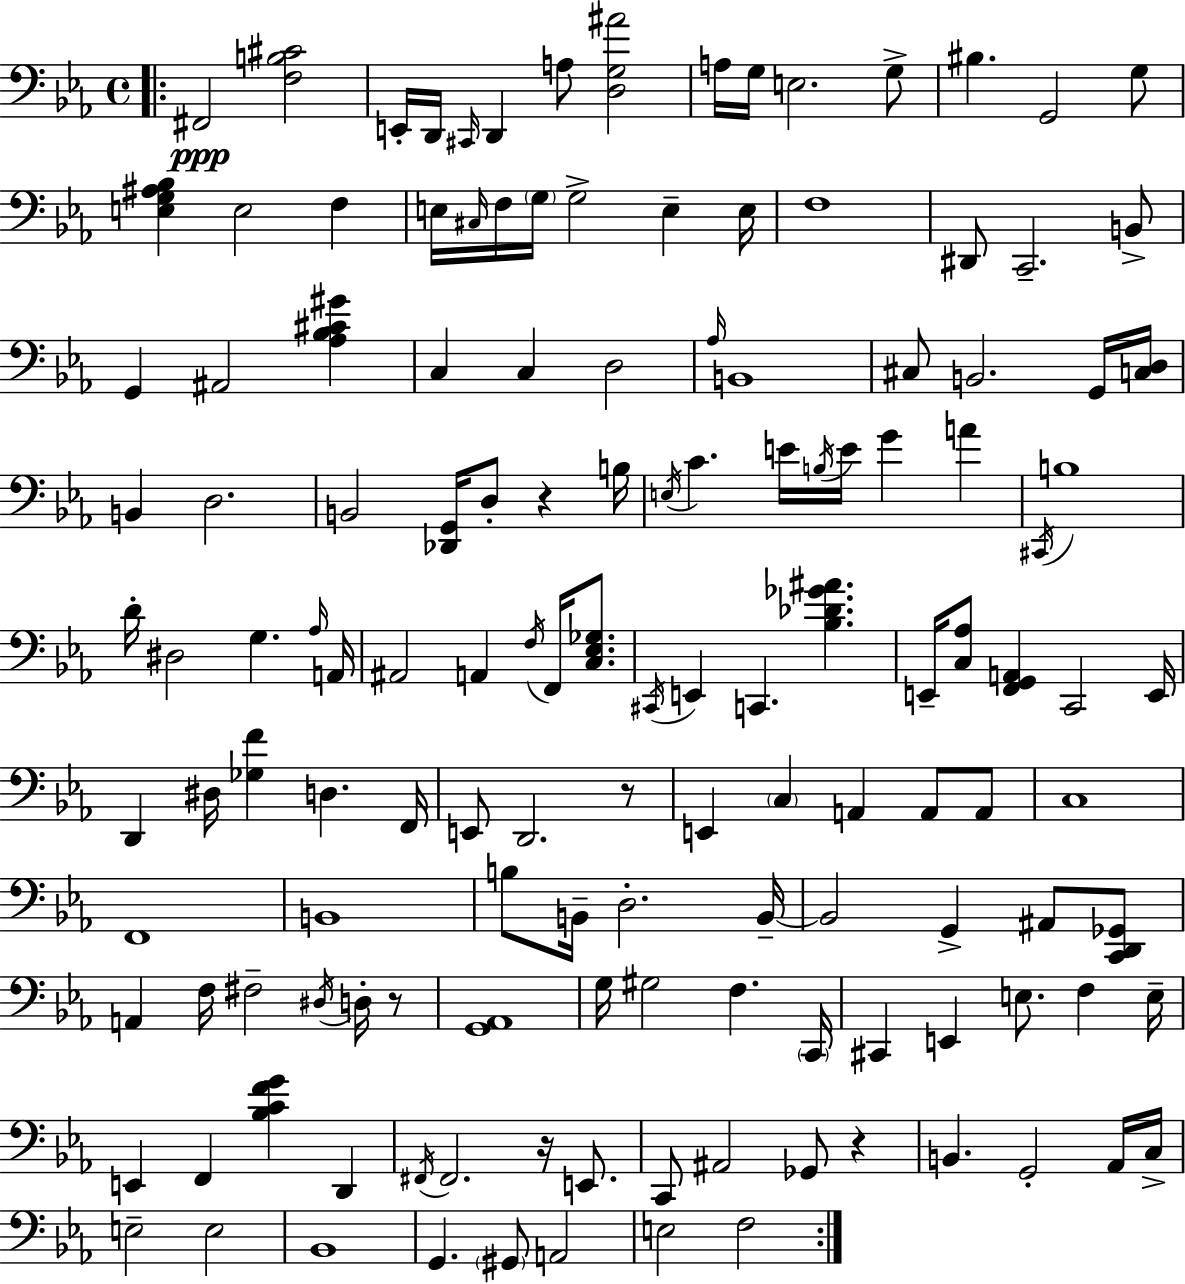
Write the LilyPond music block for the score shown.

{
  \clef bass
  \time 4/4
  \defaultTimeSignature
  \key ees \major
  \repeat volta 2 { \bar ".|:" fis,2\ppp <f b cis'>2 | e,16-. d,16 \grace { cis,16 } d,4 a8 <d g ais'>2 | a16 g16 e2. g8-> | bis4. g,2 g8 | \break <e g ais bes>4 e2 f4 | e16 \grace { cis16 } f16 \parenthesize g16 g2-> e4-- e16 | f1 | dis,8 c,2.-- b,8-> | \break g,4 ais,2 <aes bes cis' gis'>4 | c4 c4 d2 | \grace { aes16 } b,1 | cis8 b,2. g,16 <c d>16 | \break b,4 d2. | b,2 <des, g,>16 d8-. r4 b16 | \acciaccatura { e16 } c'4. e'16 \acciaccatura { b16 } e'16 g'4 a'4 | \acciaccatura { cis,16 } b1 | \break d'16-. dis2 g4. \grace { aes16 } a,16 | ais,2 a,4 \acciaccatura { f16 } f,16 <c ees ges>8. | \acciaccatura { cis,16 } e,4 c,4. <bes des' ges' ais'>4. | e,16-- <c aes>8 <f, g, a,>4 c,2 e,16 | \break d,4 dis16 <ges f'>4 d4. f,16 | e,8 d,2. r8 | e,4 \parenthesize c4 a,4 a,8 a,8 | c1 | \break f,1 | b,1 | b8 b,16-- d2.-. b,16--~ | b,2 g,4-> ais,8 <c, d, ges,>8 | \break a,4 f16 fis2-- \acciaccatura { dis16 } d16-. r8 | <g, aes,>1 | g16 gis2 f4. \parenthesize c,16 | cis,4 e,4 e8. f4 e16-- | \break e,4 f,4 <bes c' f' g'>4 d,4 | \acciaccatura { fis,16 } fis,2. r16 e,8. | c,8 ais,2 ges,8 r4 | b,4. g,2-. aes,16 c16-> | \break e2-- e2 | bes,1 | g,4. \parenthesize gis,8 a,2 | e2 f2 | \break }
}